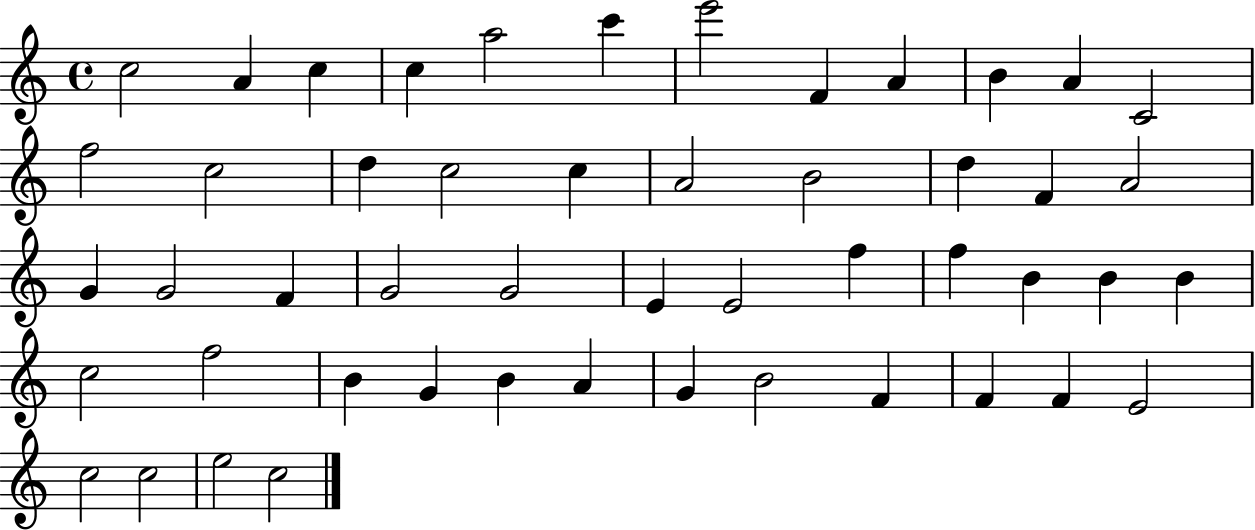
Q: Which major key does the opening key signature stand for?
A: C major